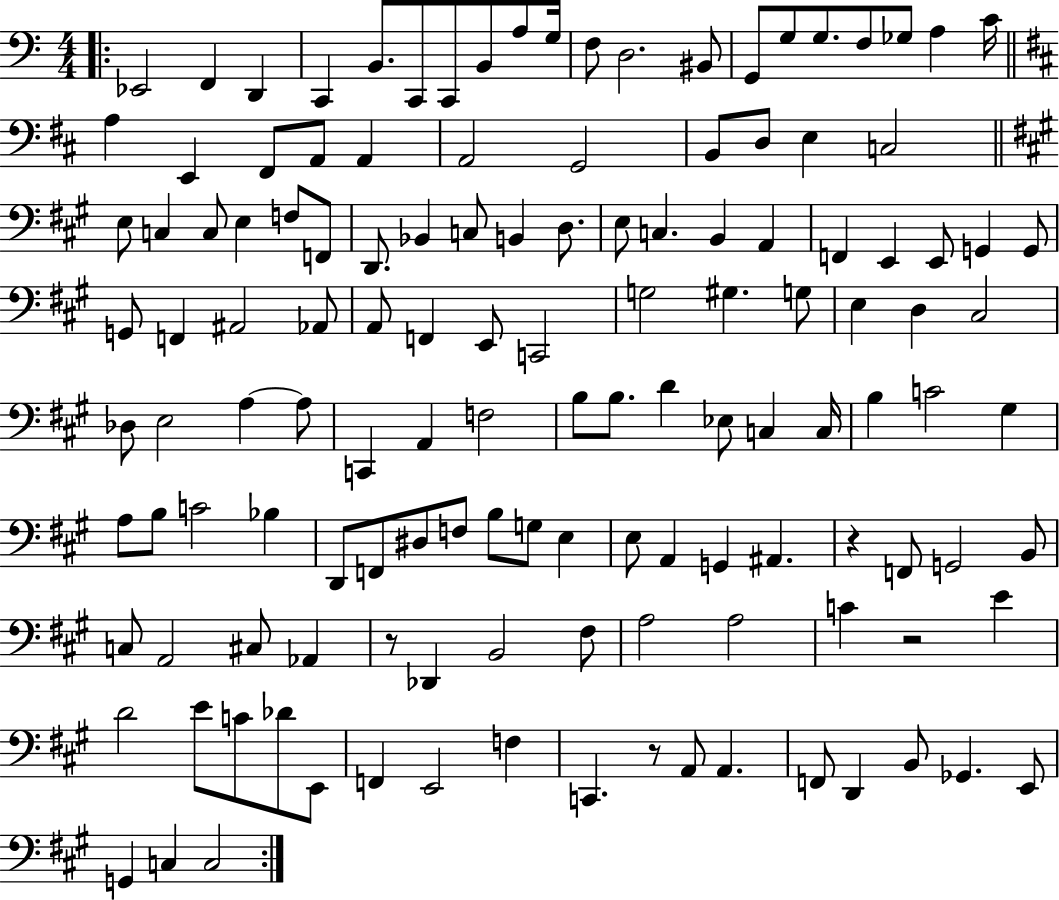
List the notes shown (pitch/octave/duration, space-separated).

Eb2/h F2/q D2/q C2/q B2/e. C2/e C2/e B2/e A3/e G3/s F3/e D3/h. B#2/e G2/e G3/e G3/e. F3/e Gb3/e A3/q C4/s A3/q E2/q F#2/e A2/e A2/q A2/h G2/h B2/e D3/e E3/q C3/h E3/e C3/q C3/e E3/q F3/e F2/e D2/e. Bb2/q C3/e B2/q D3/e. E3/e C3/q. B2/q A2/q F2/q E2/q E2/e G2/q G2/e G2/e F2/q A#2/h Ab2/e A2/e F2/q E2/e C2/h G3/h G#3/q. G3/e E3/q D3/q C#3/h Db3/e E3/h A3/q A3/e C2/q A2/q F3/h B3/e B3/e. D4/q Eb3/e C3/q C3/s B3/q C4/h G#3/q A3/e B3/e C4/h Bb3/q D2/e F2/e D#3/e F3/e B3/e G3/e E3/q E3/e A2/q G2/q A#2/q. R/q F2/e G2/h B2/e C3/e A2/h C#3/e Ab2/q R/e Db2/q B2/h F#3/e A3/h A3/h C4/q R/h E4/q D4/h E4/e C4/e Db4/e E2/e F2/q E2/h F3/q C2/q. R/e A2/e A2/q. F2/e D2/q B2/e Gb2/q. E2/e G2/q C3/q C3/h